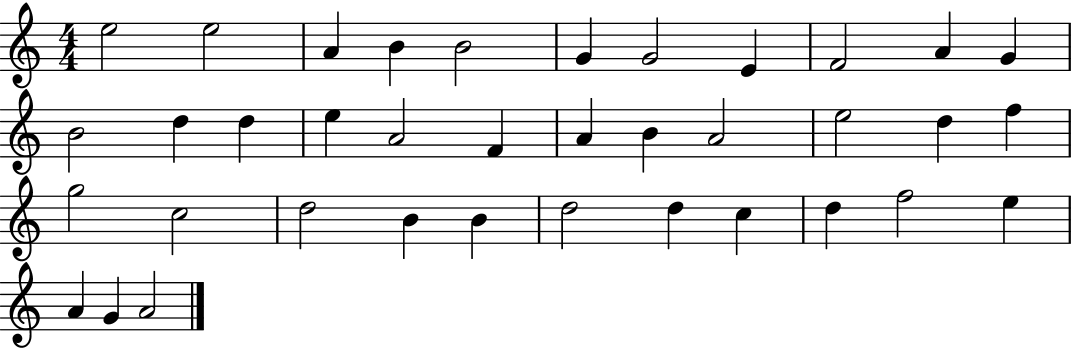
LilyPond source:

{
  \clef treble
  \numericTimeSignature
  \time 4/4
  \key c \major
  e''2 e''2 | a'4 b'4 b'2 | g'4 g'2 e'4 | f'2 a'4 g'4 | \break b'2 d''4 d''4 | e''4 a'2 f'4 | a'4 b'4 a'2 | e''2 d''4 f''4 | \break g''2 c''2 | d''2 b'4 b'4 | d''2 d''4 c''4 | d''4 f''2 e''4 | \break a'4 g'4 a'2 | \bar "|."
}